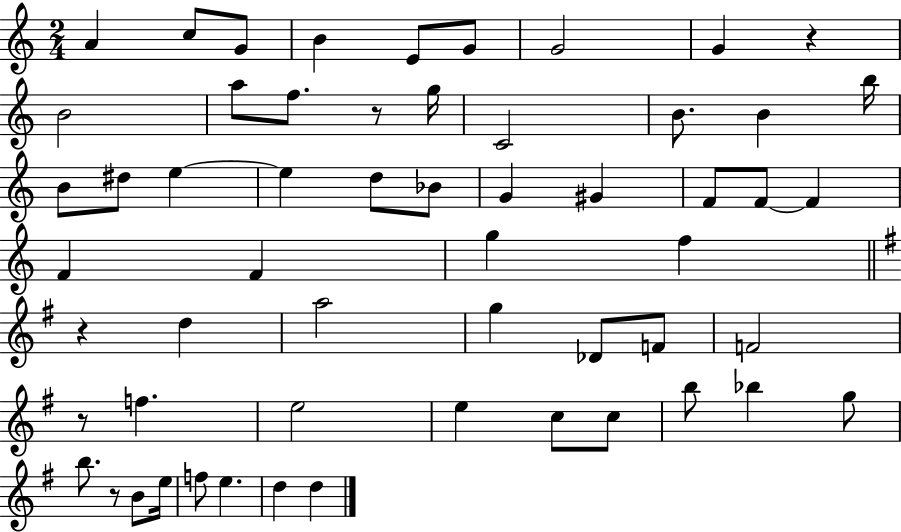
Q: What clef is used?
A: treble